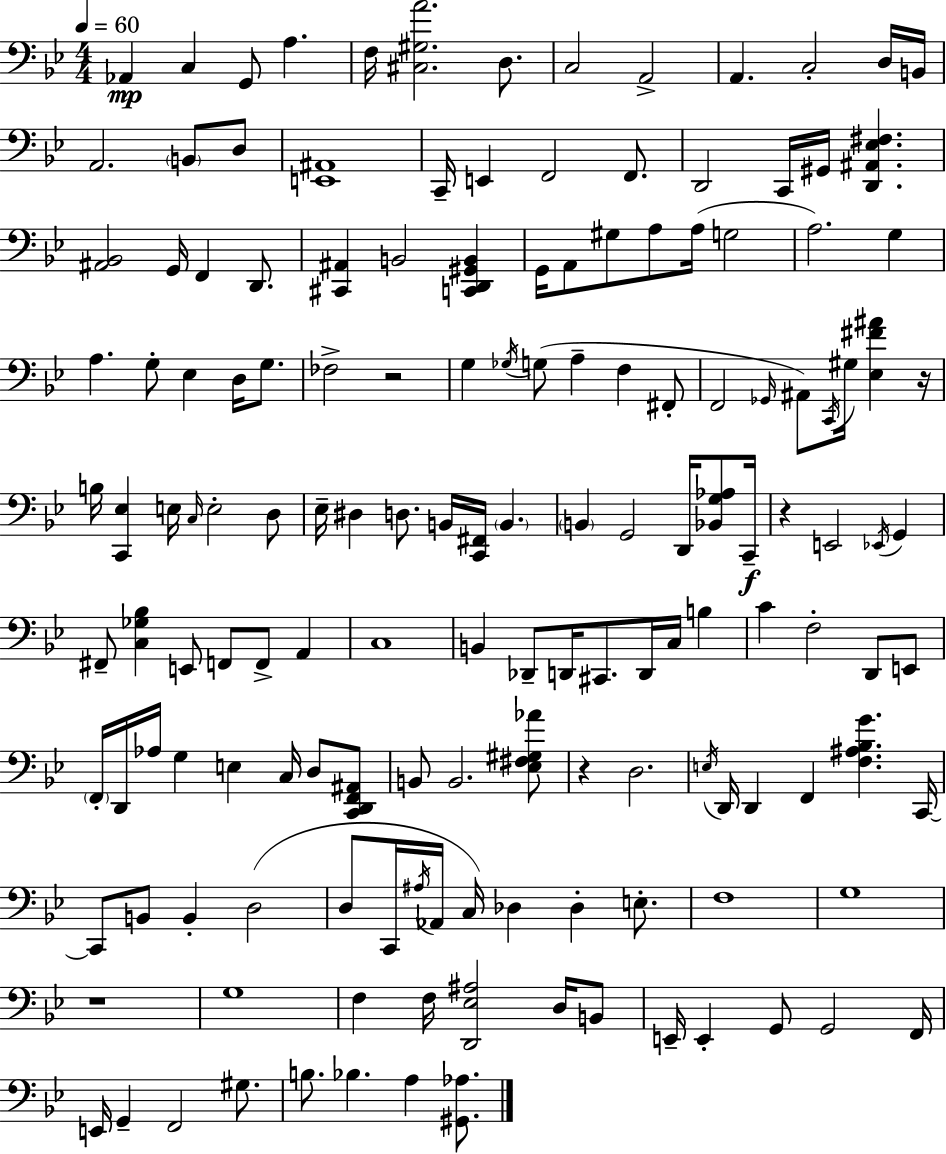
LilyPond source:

{
  \clef bass
  \numericTimeSignature
  \time 4/4
  \key g \minor
  \tempo 4 = 60
  aes,4\mp c4 g,8 a4. | f16 <cis gis a'>2. d8. | c2 a,2-> | a,4. c2-. d16 b,16 | \break a,2. \parenthesize b,8 d8 | <e, ais,>1 | c,16-- e,4 f,2 f,8. | d,2 c,16 gis,16 <d, ais, ees fis>4. | \break <ais, bes,>2 g,16 f,4 d,8. | <cis, ais,>4 b,2 <c, d, gis, b,>4 | g,16 a,8 gis8 a8 a16( g2 | a2.) g4 | \break a4. g8-. ees4 d16 g8. | fes2-> r2 | g4 \acciaccatura { ges16 } g8( a4-- f4 fis,8-. | f,2 \grace { ges,16 }) ais,8 \acciaccatura { c,16 } gis16 <ees fis' ais'>4 r16 | \break b16 <c, ees>4 e16 \grace { c16 } e2-. d8 | ees16-- dis4 d8. b,16 <c, fis,>16 \parenthesize b,4. | \parenthesize b,4 g,2 d,16 <bes, g aes>8 c,16--\f | r4 e,2 \acciaccatura { ees,16 } g,4 | \break fis,8-- <c ges bes>4 e,8 f,8 f,8-> a,4 | c1 | b,4 des,8-- d,16 cis,8. d,16 c16 b4 | c'4 f2-. d,8 e,8 | \break \parenthesize f,16-. d,16 aes16 g4 e4 c16 d8 <c, d, f, ais,>8 | b,8 b,2. <ees fis gis aes'>8 | r4 d2. | \acciaccatura { e16 } d,16 d,4 f,4 <f ais bes g'>4. c,16~ | \break c,8 b,8 b,4-. d2( | d8 c,16 \acciaccatura { ais16 } aes,16 c16) des4 des4-. e8.-. | f1 | g1 | \break r1 | g1 | f4 f16 <d, ees ais>2 d16 b,8 | e,16-- e,4-. g,8 g,2 f,16 | \break e,16 g,4-- f,2 gis8. | b8. bes4. a4 <gis, aes>8. | \bar "|."
}